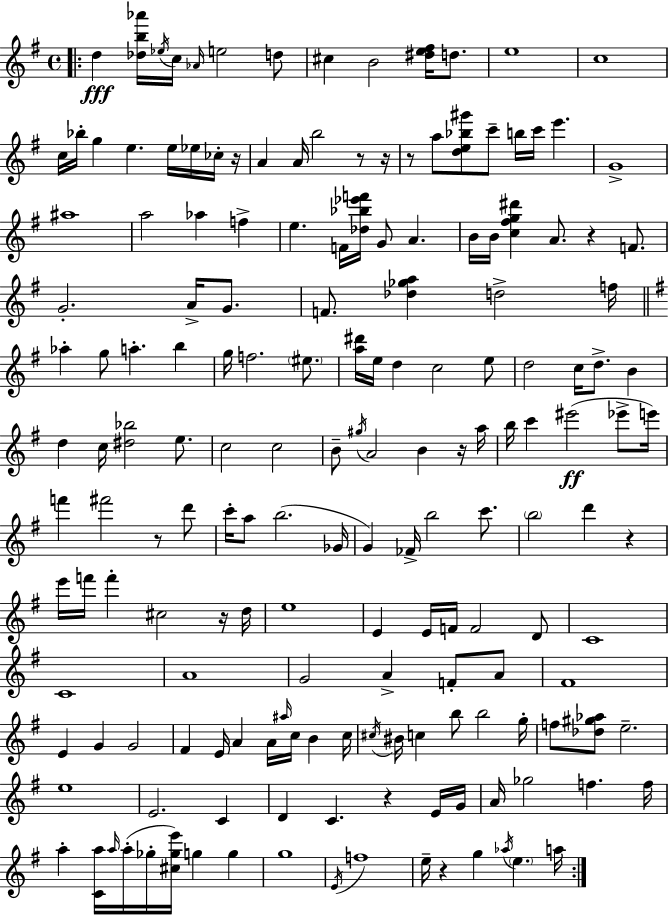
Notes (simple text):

D5/q [Db5,B5,Ab6]/s {Eb5/s} C5/s {Ab4/s} E5/h D5/e C#5/q B4/h [D#5,E5,F#5]/s D5/e. E5/w C5/w C5/s Bb5/s G5/q E5/q. E5/s Eb5/s Cb5/s R/s A4/q A4/s B5/h R/e R/s R/e A5/e [D5,E5,Bb5,G#6]/e C6/e B5/s C6/s E6/q. G4/w A#5/w A5/h Ab5/q F5/q E5/q. F4/s [Db5,Bb5,Eb6,F6]/s G4/e A4/q. B4/s B4/s [C5,F#5,G5,D#6]/q A4/e. R/q F4/e. G4/h. A4/s G4/e. F4/e. [Db5,Gb5,A5]/q D5/h F5/s Ab5/q G5/e A5/q. B5/q G5/s F5/h. E#5/e. [A5,D#6]/s E5/s D5/q C5/h E5/e D5/h C5/s D5/e. B4/q D5/q C5/s [D#5,Bb5]/h E5/e. C5/h C5/h B4/e {G#5/s} A4/h B4/q R/s A5/s B5/s C6/q E#6/h Eb6/e E6/s F6/q F#6/h R/e D6/e C6/s A5/e B5/h. Gb4/s G4/q Fb4/s B5/h C6/e. B5/h D6/q R/q E6/s F6/s F6/q C#5/h R/s D5/s E5/w E4/q E4/s F4/s F4/h D4/e C4/w C4/w A4/w G4/h A4/q F4/e A4/e F#4/w E4/q G4/q G4/h F#4/q E4/s A4/q A4/s {A#5/s} C5/s B4/q C5/s {C#5/s} B#4/s C5/q B5/e B5/h G5/s F5/e [Db5,G#5,Ab5]/e E5/h. E5/w E4/h. C4/q D4/q C4/q. R/q E4/s G4/s A4/s Gb5/h F5/q. F5/s A5/q [C4,A5]/s {A5/s} A5/s Gb5/s [C#5,Gb5,E6]/s G5/q G5/q G5/w {E4/s} F5/w E5/s R/q G5/q {Ab5/s} E5/q. A5/s